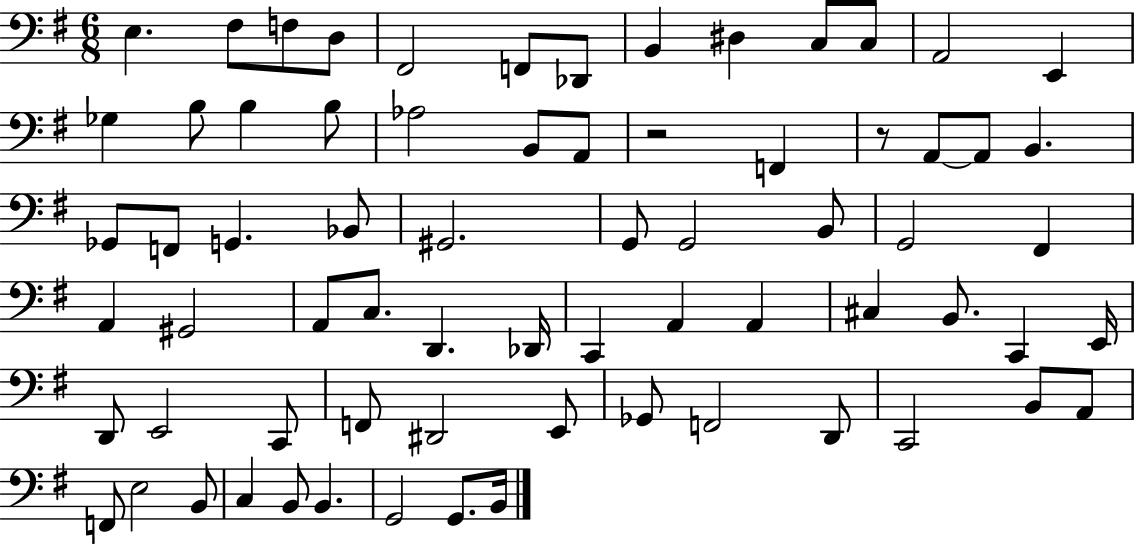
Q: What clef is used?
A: bass